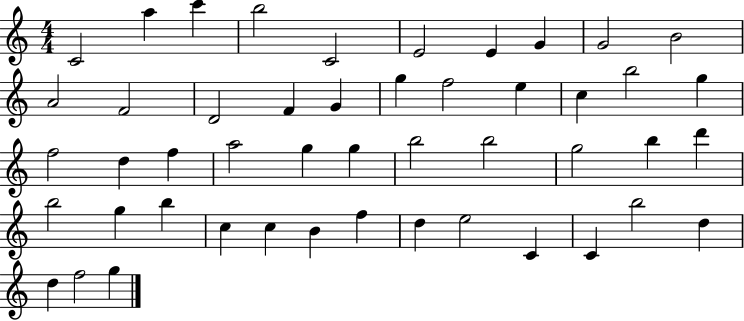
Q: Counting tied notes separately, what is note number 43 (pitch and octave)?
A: C4